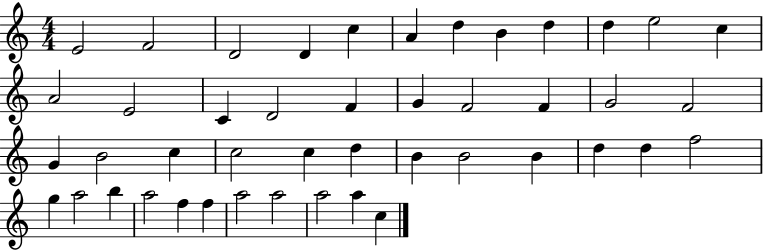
E4/h F4/h D4/h D4/q C5/q A4/q D5/q B4/q D5/q D5/q E5/h C5/q A4/h E4/h C4/q D4/h F4/q G4/q F4/h F4/q G4/h F4/h G4/q B4/h C5/q C5/h C5/q D5/q B4/q B4/h B4/q D5/q D5/q F5/h G5/q A5/h B5/q A5/h F5/q F5/q A5/h A5/h A5/h A5/q C5/q